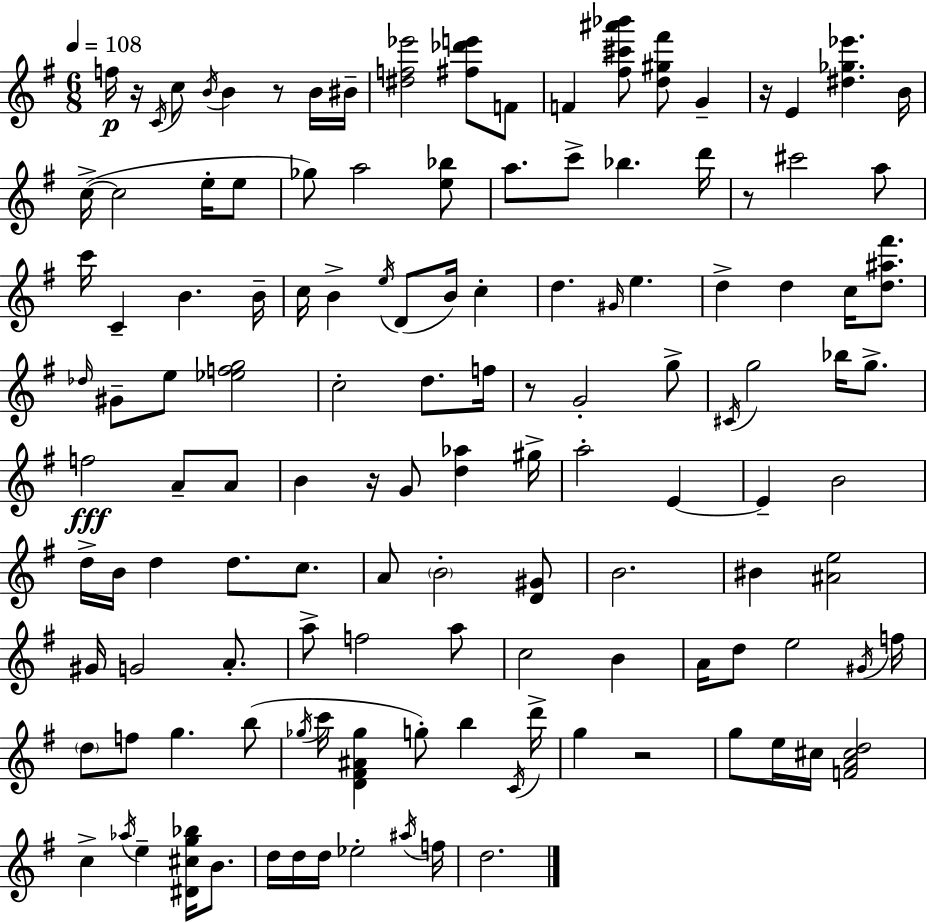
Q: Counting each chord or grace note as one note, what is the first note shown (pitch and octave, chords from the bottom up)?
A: F5